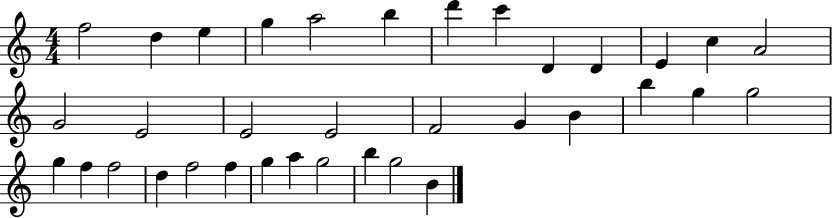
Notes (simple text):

F5/h D5/q E5/q G5/q A5/h B5/q D6/q C6/q D4/q D4/q E4/q C5/q A4/h G4/h E4/h E4/h E4/h F4/h G4/q B4/q B5/q G5/q G5/h G5/q F5/q F5/h D5/q F5/h F5/q G5/q A5/q G5/h B5/q G5/h B4/q